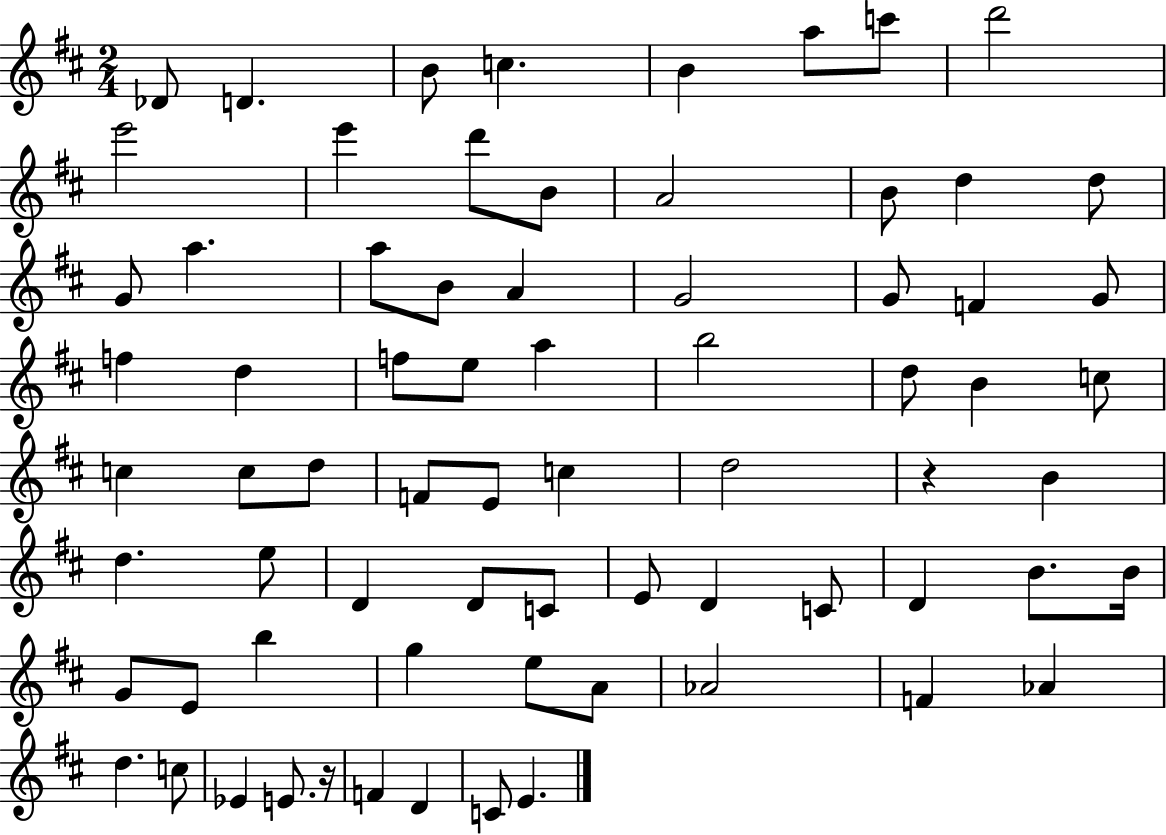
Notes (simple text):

Db4/e D4/q. B4/e C5/q. B4/q A5/e C6/e D6/h E6/h E6/q D6/e B4/e A4/h B4/e D5/q D5/e G4/e A5/q. A5/e B4/e A4/q G4/h G4/e F4/q G4/e F5/q D5/q F5/e E5/e A5/q B5/h D5/e B4/q C5/e C5/q C5/e D5/e F4/e E4/e C5/q D5/h R/q B4/q D5/q. E5/e D4/q D4/e C4/e E4/e D4/q C4/e D4/q B4/e. B4/s G4/e E4/e B5/q G5/q E5/e A4/e Ab4/h F4/q Ab4/q D5/q. C5/e Eb4/q E4/e. R/s F4/q D4/q C4/e E4/q.